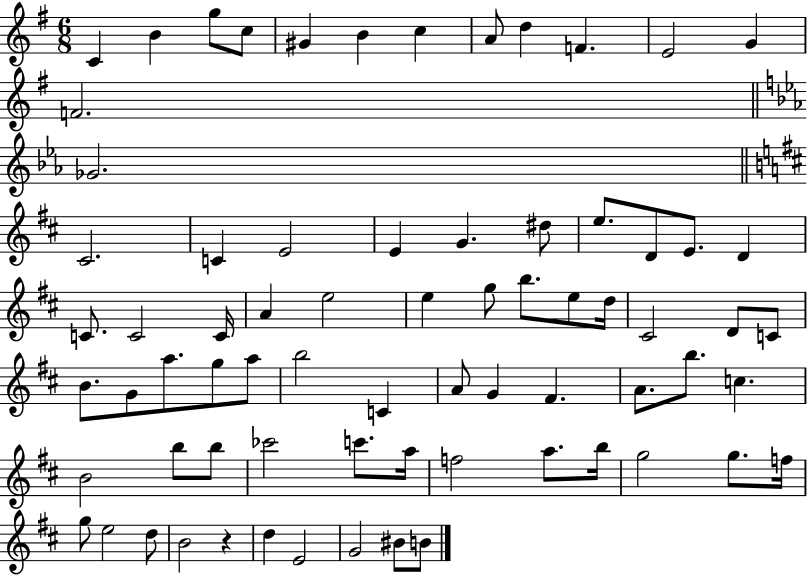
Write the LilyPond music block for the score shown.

{
  \clef treble
  \numericTimeSignature
  \time 6/8
  \key g \major
  c'4 b'4 g''8 c''8 | gis'4 b'4 c''4 | a'8 d''4 f'4. | e'2 g'4 | \break f'2. | \bar "||" \break \key ees \major ges'2. | \bar "||" \break \key b \minor cis'2. | c'4 e'2 | e'4 g'4. dis''8 | e''8. d'8 e'8. d'4 | \break c'8. c'2 c'16 | a'4 e''2 | e''4 g''8 b''8. e''8 d''16 | cis'2 d'8 c'8 | \break b'8. g'8 a''8. g''8 a''8 | b''2 c'4 | a'8 g'4 fis'4. | a'8. b''8. c''4. | \break b'2 b''8 b''8 | ces'''2 c'''8. a''16 | f''2 a''8. b''16 | g''2 g''8. f''16 | \break g''8 e''2 d''8 | b'2 r4 | d''4 e'2 | g'2 bis'8 b'8 | \break \bar "|."
}